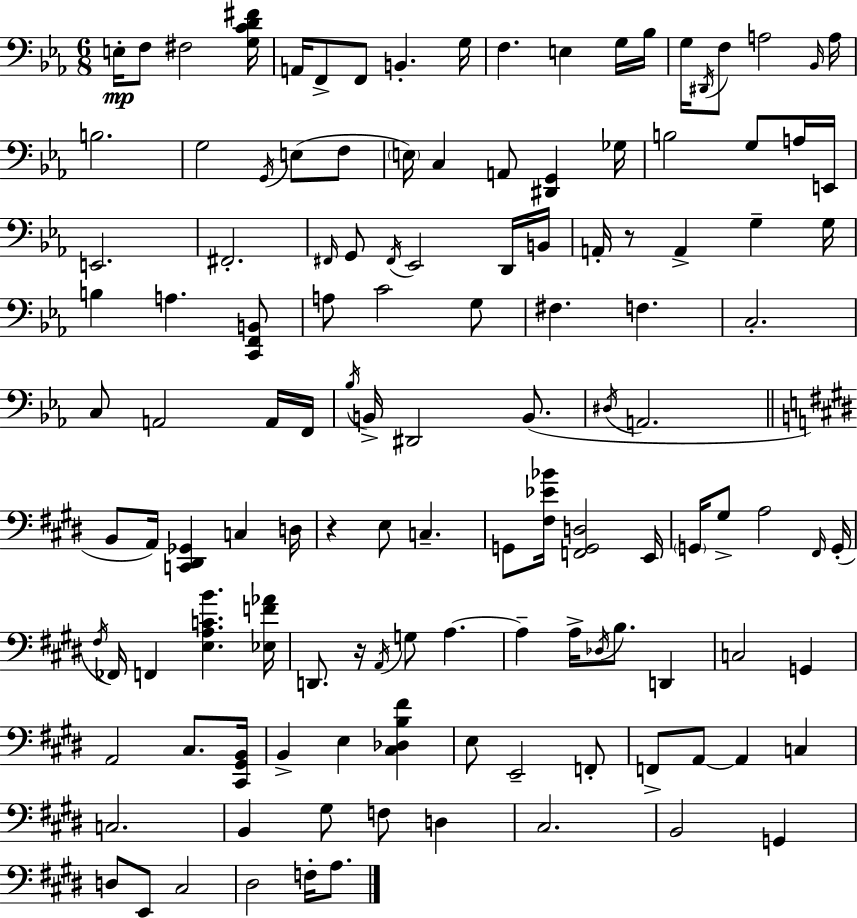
X:1
T:
M:6/8
L:1/8
K:Eb clef=bass
!mp!.=E,/2 F, ^F,4 [G,CD^F]/2 | =A,,/2 !accent!F,, F,, .=B,,3 G,/2 | F,3 =E,2 G,/2 B,/2 | G,/2 {/^D,,/2} F, =A,4 {B,,/2} =A,/2 |
=B,6 | G,4 {/G,,/2} (=E, F, | =E,/2) C,2 =A,, [^D,,G,,]2 _G,/2 | =B,4 G, =A,/2 =E,,/2 |
=E,,6 | .^F,,6 | {^F,,/2} G,, {/^F,,/2} E,,4 D,,/2 =B,,/2 | .=A,,/2 z !accent!=A,,2 !tenuto!G,2 G,/2 |
=B,2 =A,3 [C,,F,,=B,,] | =A, C4 G, | ^F,3 =F,3 | .C,6 |
C, =A,,4 =A,,/2 F,,/2 | {/B,/2} !accent!=B,,/2 ^D,,4 (=B,,3/2 | {/^D,/2} =A,,6 ||
K:E clef=bass
B,, A,,/2) [=C,,D,,_G,,]2 =C,2 =D,/2 | z2 E, !tenuto!=C,3 | =G,, [F,_E_B]/2 [=F,,=G,,=D,]4 =E,,/2 | =G,,/2 !accent!^G, A,4 {F,,/2} (.=G,,/2 |
{/F,/2} _F,,/2) =F,,2 [E,A,=CB]3 [_E,=F_A]/2 | =D,,3/2 z/2 {/A,,/2} =G, A,3- | !tenuto!A,2 !accent!A,/2 {/_D,/2} B,3/2 =D,,2 | =C,4 =G,,2 |
A,,4 C,3/2 [C,,G,,B,,]/2 | !accent!B,,2 E,2 [C,_D,B,F]2 | E, !tenuto!E,,4 .=F,, | !accent!=F,, A,,- A,,2 =C,2 |
=C,6 | B,,2 G, =F, =D,2 | C,6 | B,,4 =G,,2 |
=D, E,, C,4 | D,4 .=F,/2 A,3/2 |]